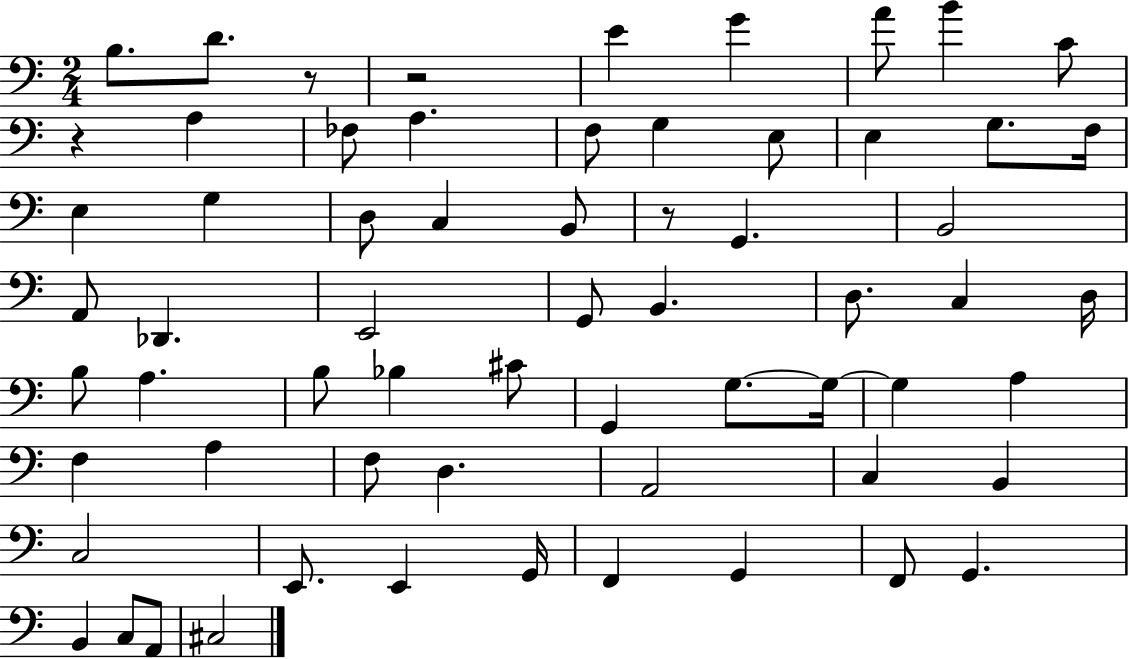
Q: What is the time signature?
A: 2/4